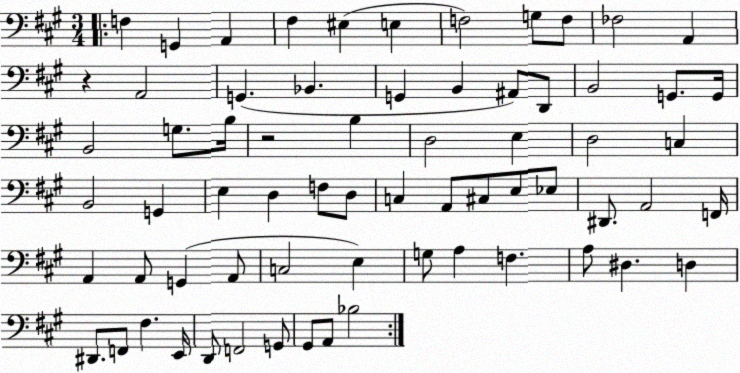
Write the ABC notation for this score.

X:1
T:
M:3/4
L:1/8
K:A clef=bass
|: =F,2 =G,,2 A,,2 | F,2 (^E,2 =E,2 | =F,4) =G, =F, | _F,4 A,,2 |
z2 A,,4 | (=G,,3 _B,,3 | =G,,2 B,,2 ^A,,) D,, | B,,4 =G,,3/2 =G,,/2 |
B,,4 =G,3/2 B,/2 | z4 B,2 | D,4 E,2 | D,4 =C,2 |
B,,4 =G,,2 | E,2 D,2 =F, D, | =C,2 A,, ^C, E, _E, | ^D,,3/2 A,,4 =F,,/2 |
A,,2 A,, (=G,,2 A,, | =C,4 E,2) | =G, A,2 =F,3 | A, ^D,3 =D,2 |
^D,,3/2 =F,, ^F,3 E,,/2 | D,, =F,,4 =G,, | G,, A,, _B,4 :|